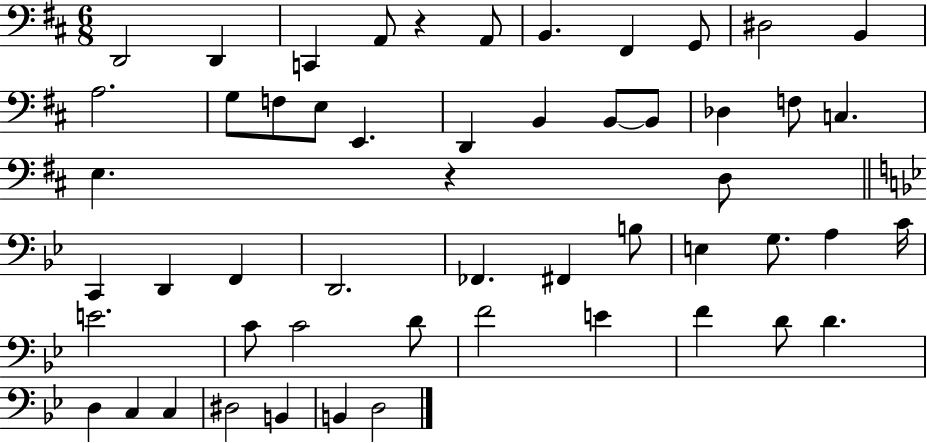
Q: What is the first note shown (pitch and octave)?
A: D2